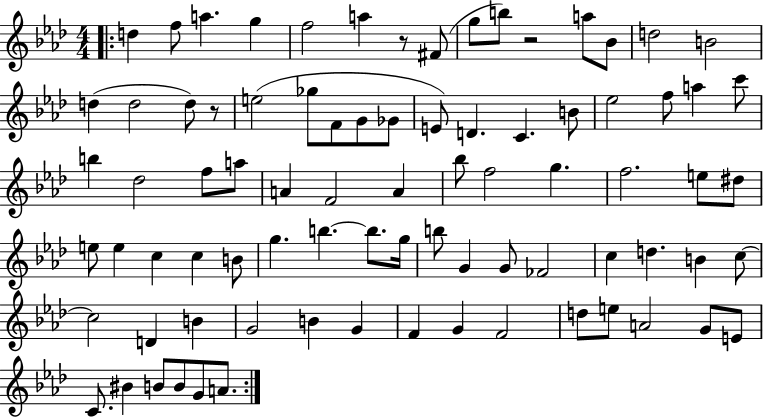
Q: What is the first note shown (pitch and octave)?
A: D5